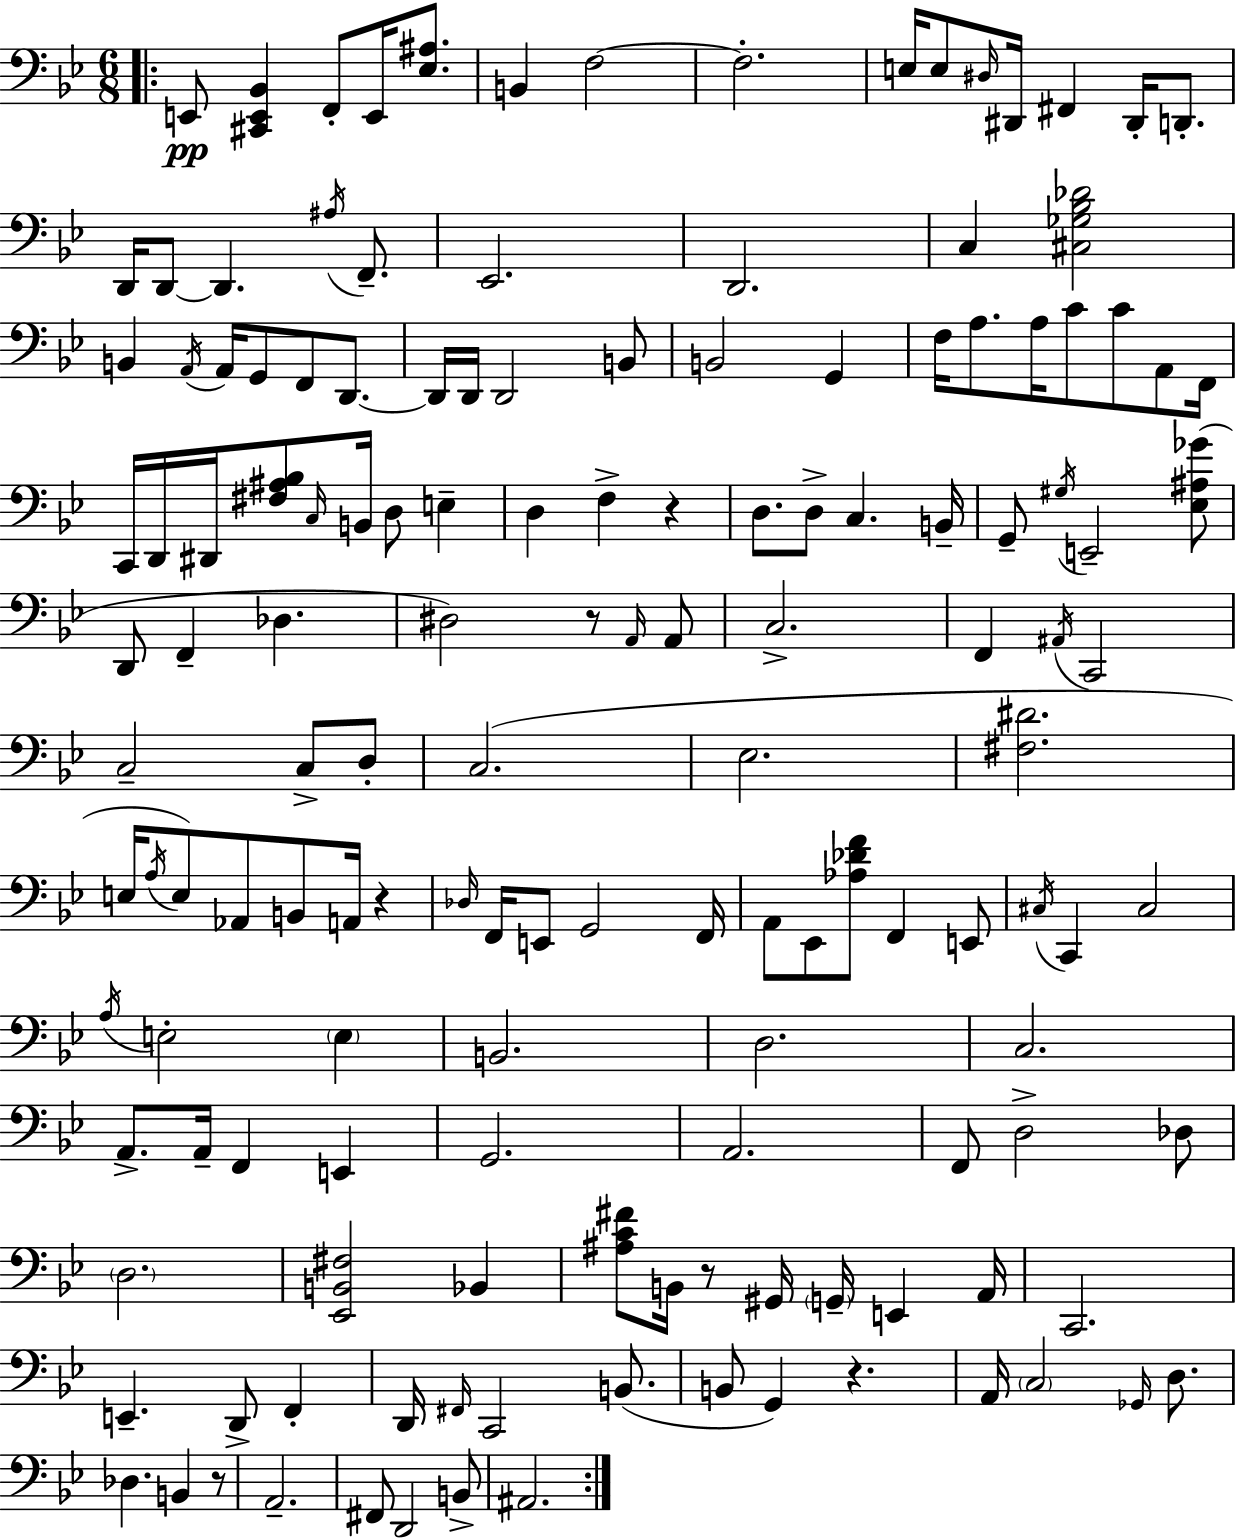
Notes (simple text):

E2/e [C#2,E2,Bb2]/q F2/e E2/s [Eb3,A#3]/e. B2/q F3/h F3/h. E3/s E3/e {D#3/s} D#2/s F#2/q D#2/s D2/e. D2/s D2/e D2/q. {A#3/s} F2/e. Eb2/h. D2/h. C3/q [C#3,Gb3,Bb3,Db4]/h B2/q {A2/s} A2/s G2/e F2/e D2/e. D2/s D2/s D2/h B2/e B2/h G2/q F3/s A3/e. A3/s C4/e C4/e A2/e F2/s C2/s D2/s D#2/s [F#3,A#3,Bb3]/e {C3/s} B2/s D3/e E3/q D3/q F3/q R/q D3/e. D3/e C3/q. B2/s G2/e {G#3/s} E2/h [Eb3,A#3,Gb4]/e D2/e F2/q Db3/q. D#3/h R/e {A2/s} A2/e C3/h. F2/q {A#2/s} C2/h C3/h C3/e D3/e C3/h. Eb3/h. [F#3,D#4]/h. E3/s {A3/s} E3/e Ab2/e B2/e A2/s R/q {Db3/s} F2/s E2/e G2/h F2/s A2/e Eb2/e [Ab3,Db4,F4]/e F2/q E2/e {C#3/s} C2/q C#3/h {A3/s} E3/h E3/q B2/h. D3/h. C3/h. A2/e. A2/s F2/q E2/q G2/h. A2/h. F2/e D3/h Db3/e D3/h. [Eb2,B2,F#3]/h Bb2/q [A#3,C4,F#4]/e B2/s R/e G#2/s G2/s E2/q A2/s C2/h. E2/q. D2/e F2/q D2/s {F#2/s} C2/h B2/e. B2/e G2/q R/q. A2/s C3/h {Gb2/s} D3/e. Db3/q. B2/q R/e A2/h. F#2/e D2/h B2/e A#2/h.